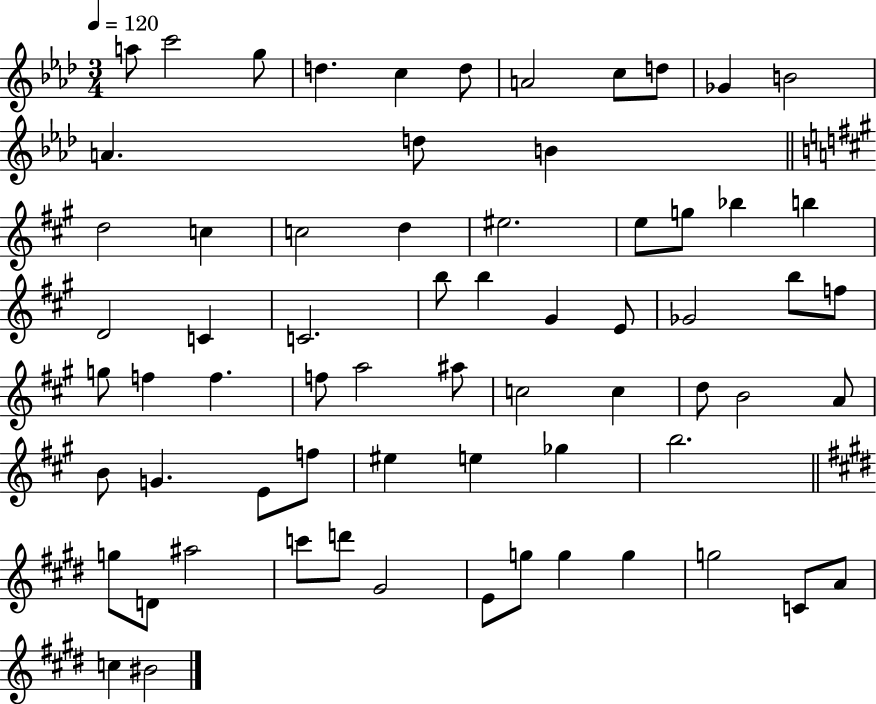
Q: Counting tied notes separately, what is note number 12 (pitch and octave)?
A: A4